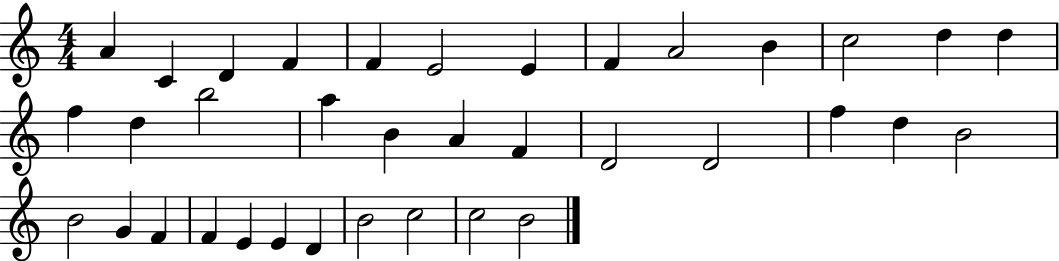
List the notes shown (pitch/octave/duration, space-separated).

A4/q C4/q D4/q F4/q F4/q E4/h E4/q F4/q A4/h B4/q C5/h D5/q D5/q F5/q D5/q B5/h A5/q B4/q A4/q F4/q D4/h D4/h F5/q D5/q B4/h B4/h G4/q F4/q F4/q E4/q E4/q D4/q B4/h C5/h C5/h B4/h